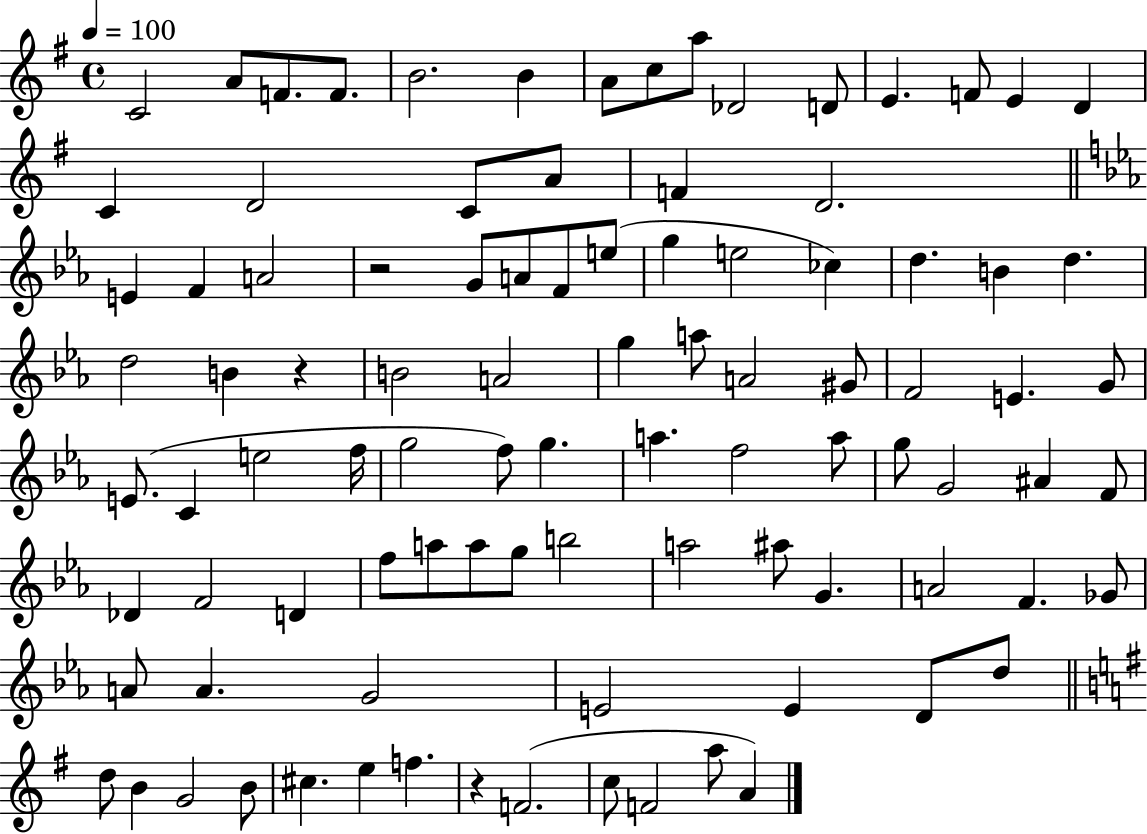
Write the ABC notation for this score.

X:1
T:
M:C
L:1/8
Q:1/4=100
K:G
C4 A =F3/2 =F3/2 | B6 B2 | A c a _D4 =D | E3 =F E2 D2 |
C2 D4 C A | =F2 D6 ||
K:Eb
=E2 F2 =A4 | z4 G =A F (=e | g2 =e4 _c2) | d3 =B2 d3 |
d4 =B2 z2 | =B4 =A4 | g2 =a =A4 ^G | F4 =E3 G |
(=E3/2 C2 =e4 f/2 | g4 f) g3 | =a3 f4 =a | g G4 ^A2 F |
_D2 F4 =D2 | f =a =a g =b4 | =a4 ^a G3 | =A4 F3 _G |
=A =A3 G4 | =E4 =E2 D d ||
K:G
d B2 G4 B | ^c3 e2 =f3 | z2 (=F6 | c =F4 a A2) |]